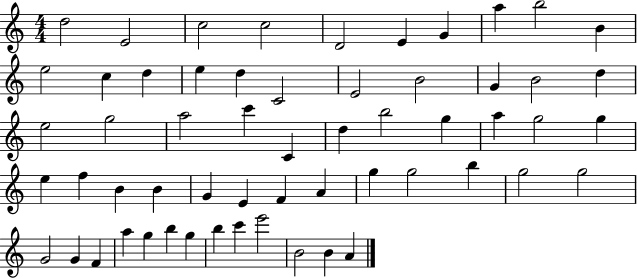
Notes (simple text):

D5/h E4/h C5/h C5/h D4/h E4/q G4/q A5/q B5/h B4/q E5/h C5/q D5/q E5/q D5/q C4/h E4/h B4/h G4/q B4/h D5/q E5/h G5/h A5/h C6/q C4/q D5/q B5/h G5/q A5/q G5/h G5/q E5/q F5/q B4/q B4/q G4/q E4/q F4/q A4/q G5/q G5/h B5/q G5/h G5/h G4/h G4/q F4/q A5/q G5/q B5/q G5/q B5/q C6/q E6/h B4/h B4/q A4/q